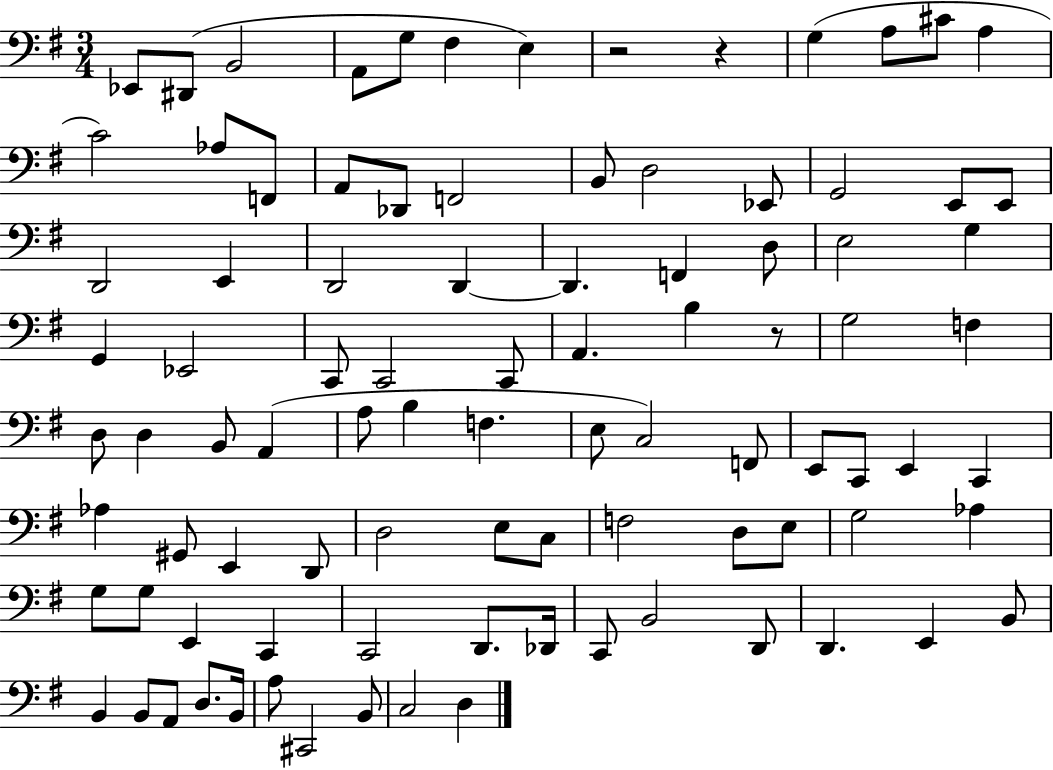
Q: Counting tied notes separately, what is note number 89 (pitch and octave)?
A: C3